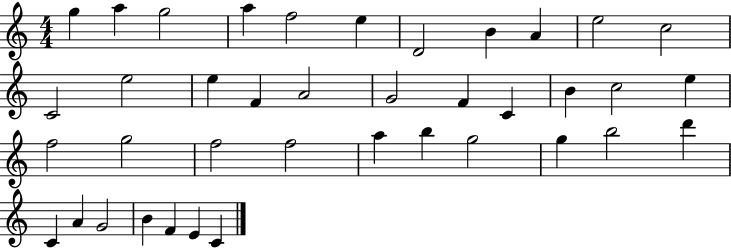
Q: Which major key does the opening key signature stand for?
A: C major